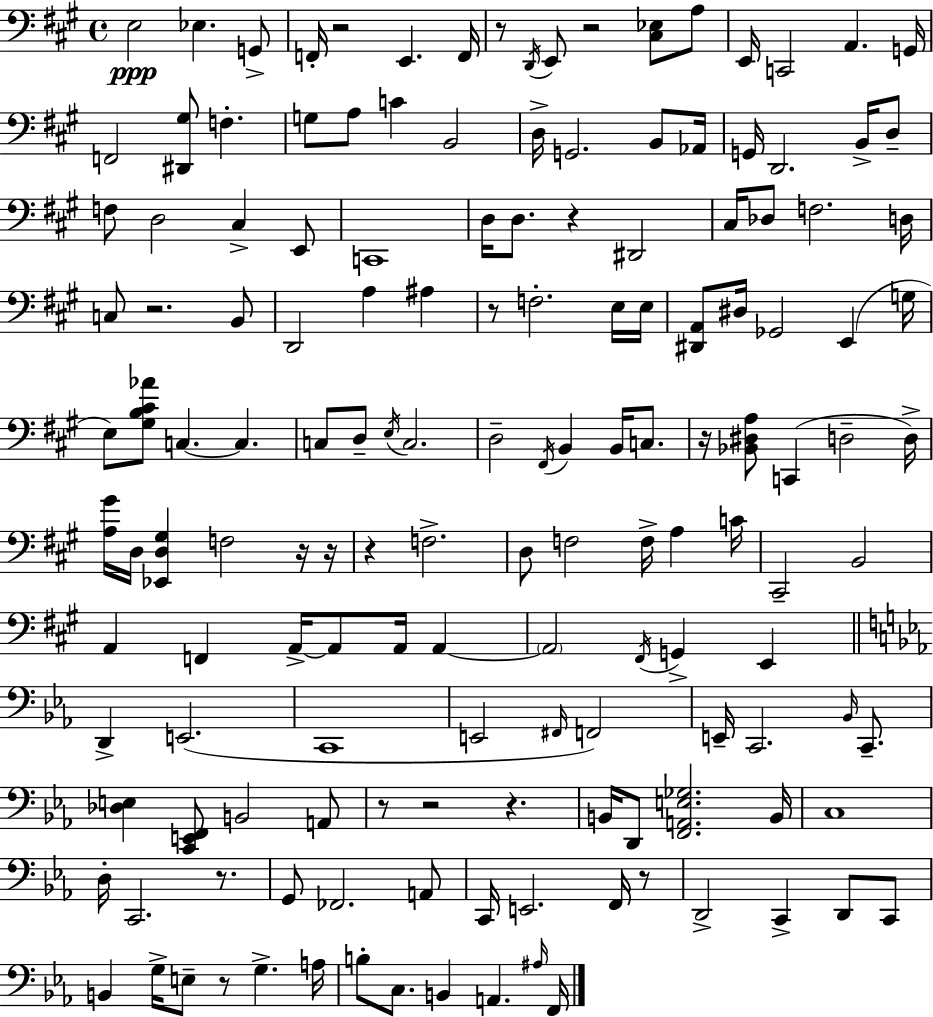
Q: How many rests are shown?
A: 16